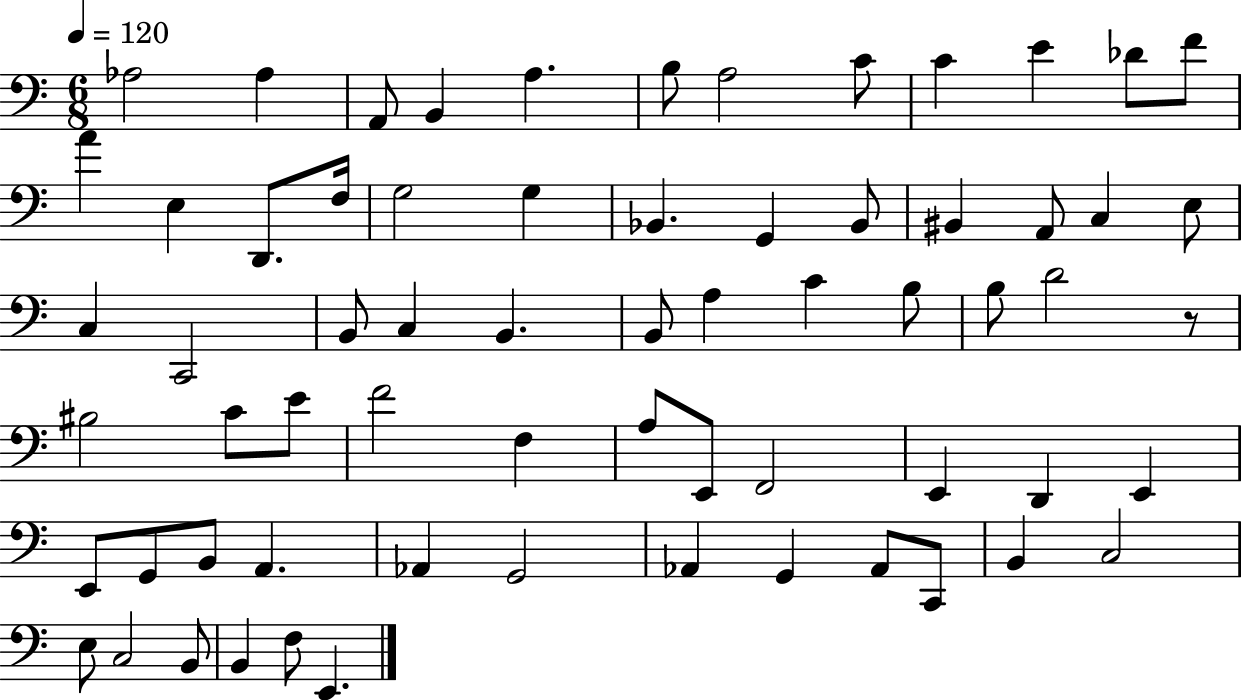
X:1
T:
M:6/8
L:1/8
Q:1/4=120
K:C clef=bass
_A,4 _A,2 | A,, B,,2 A,3 | B, A,4 C | C2 E2 _D F |
A2 E,2 D,,3/2 F,/2 | G,4 G,2 | _B,,3 G,,2 _B,, | ^B,,2 A,, C,2 E, |
C,2 C,,4 | B,, C,2 B,,3 | B,, A,2 C2 B, | B, D4 z |
^B,4 C E | F4 F,2 | A, E,, F,,4 | E,,2 D,,2 E,,2 |
E,, G,, B,, A,,3 | _A,,2 G,,4 | _A,,2 G,,2 _A,, C,, | B,,2 C,4 |
E, C,4 B,, | B,,2 F, E,,3 |]